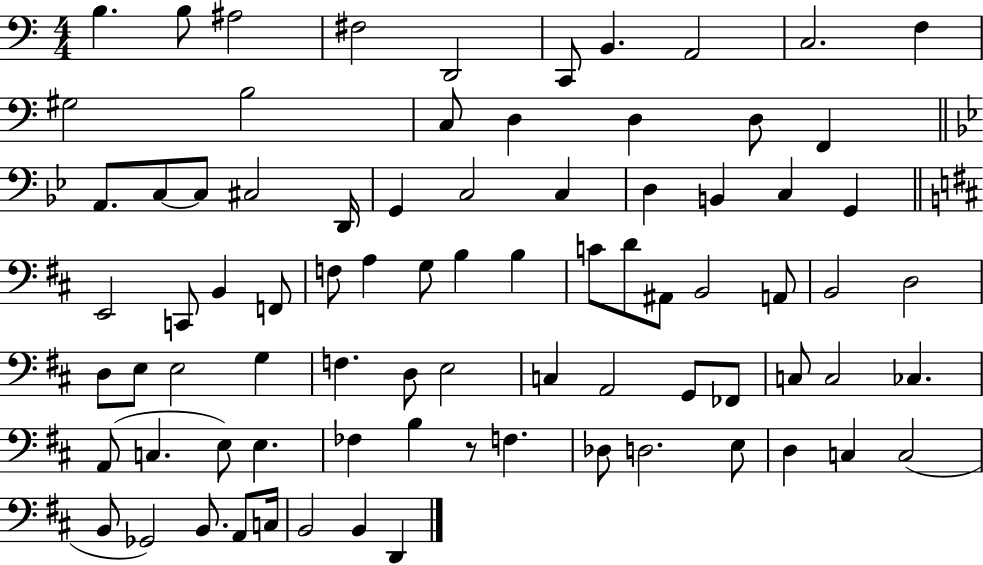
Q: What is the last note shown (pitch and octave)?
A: D2